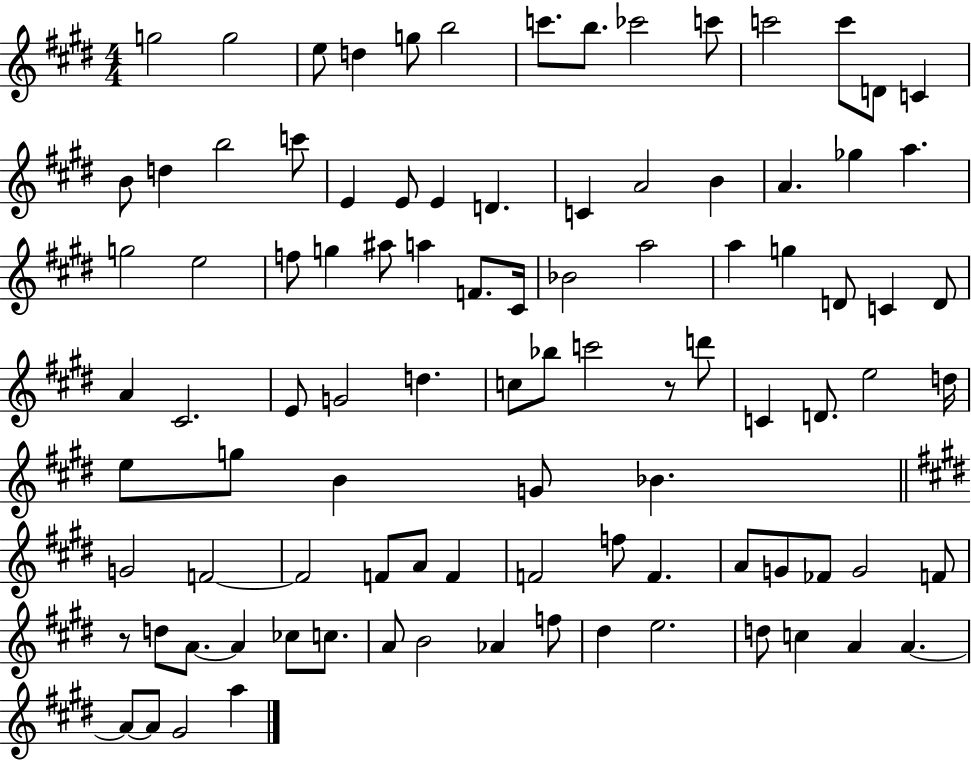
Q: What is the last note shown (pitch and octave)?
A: A5